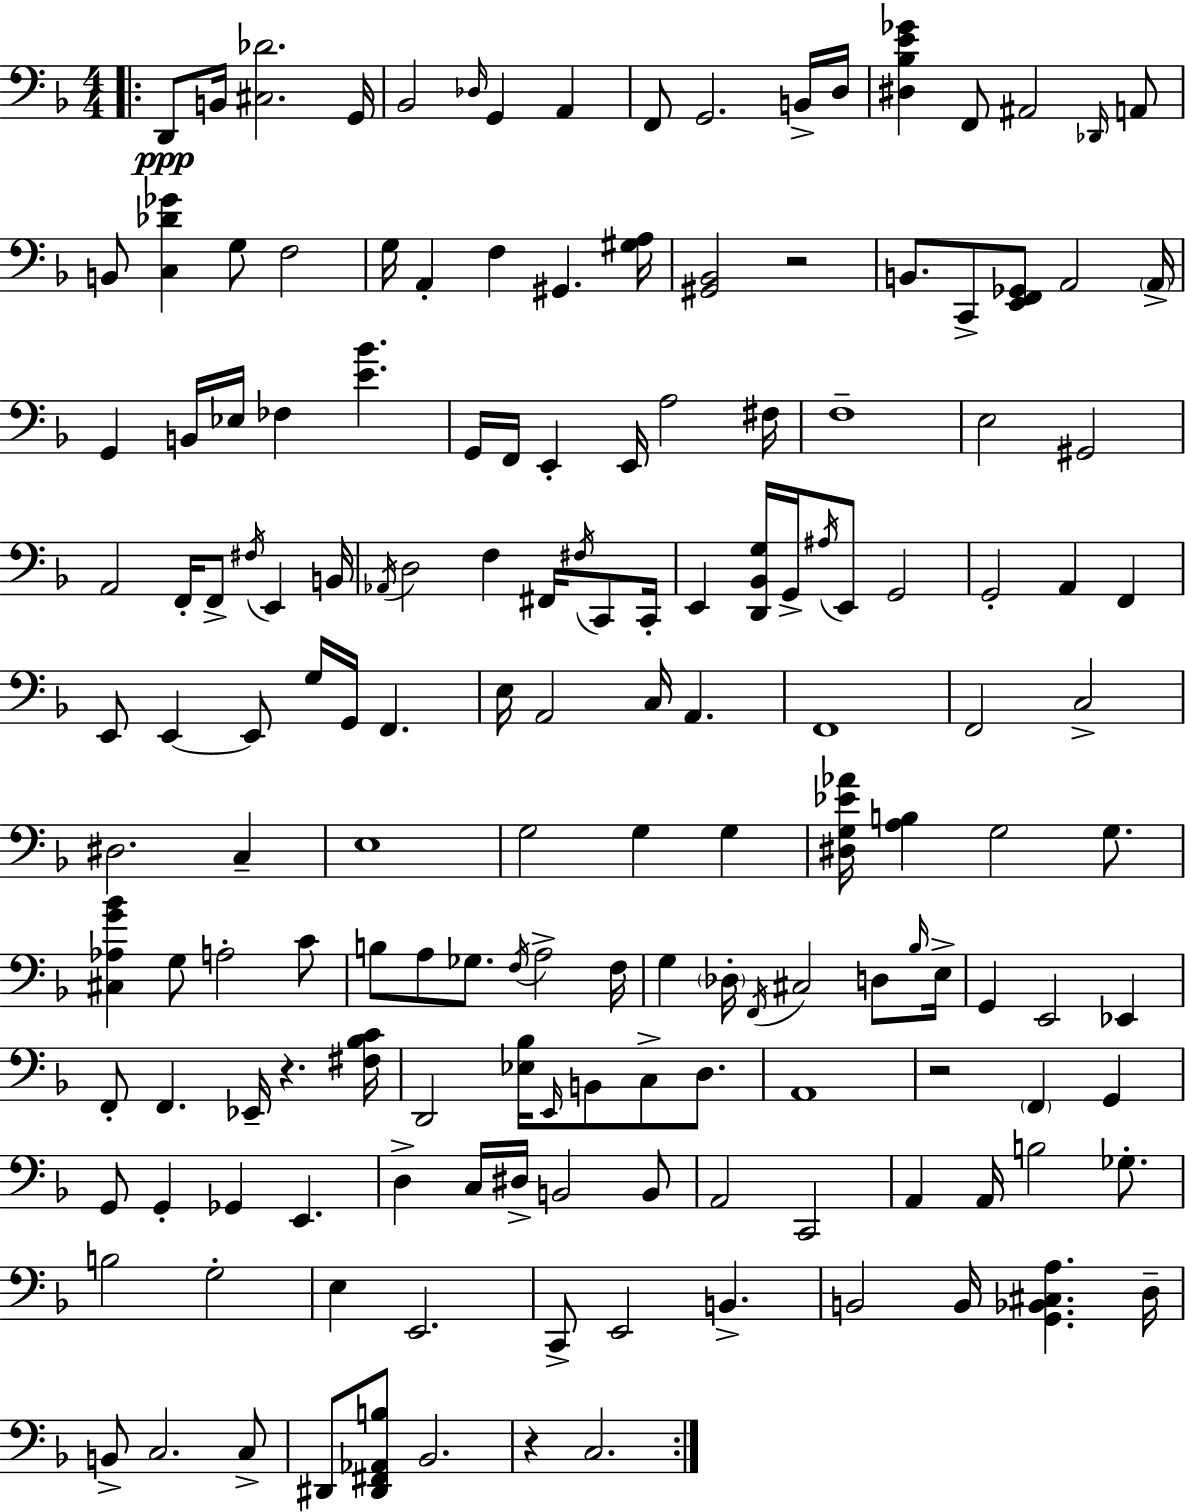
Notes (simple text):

D2/e B2/s [C#3,Db4]/h. G2/s Bb2/h {Db3/s} G2/q A2/q F2/e G2/h. B2/s D3/s [D#3,Bb3,E4,Gb4]/q F2/e A#2/h {Db2/s} A2/e B2/e [C3,Db4,Gb4]/q G3/e F3/h G3/s A2/q F3/q G#2/q. [G#3,A3]/s [G#2,Bb2]/h R/h B2/e. C2/e [E2,F2,Gb2]/e A2/h A2/s G2/q B2/s Eb3/s Fb3/q [E4,Bb4]/q. G2/s F2/s E2/q E2/s A3/h F#3/s F3/w E3/h G#2/h A2/h F2/s F2/e {F#3/s} E2/q B2/s {Ab2/s} D3/h F3/q F#2/s {F#3/s} C2/e C2/s E2/q [D2,Bb2,G3]/s G2/s {A#3/s} E2/e G2/h G2/h A2/q F2/q E2/e E2/q E2/e G3/s G2/s F2/q. E3/s A2/h C3/s A2/q. F2/w F2/h C3/h D#3/h. C3/q E3/w G3/h G3/q G3/q [D#3,G3,Eb4,Ab4]/s [A3,B3]/q G3/h G3/e. [C#3,Ab3,G4,Bb4]/q G3/e A3/h C4/e B3/e A3/e Gb3/e. {F3/s} A3/h F3/s G3/q Db3/s {F2/s} C#3/h D3/e {Bb3/s} E3/s G2/q E2/h Eb2/q F2/e F2/q. Eb2/s R/q. [F#3,Bb3,C4]/s D2/h [Eb3,Bb3]/s {E2/s} B2/e C3/e D3/e. A2/w R/h F2/q G2/q G2/e G2/q Gb2/q E2/q. D3/q C3/s D#3/s B2/h B2/e A2/h C2/h A2/q A2/s B3/h Gb3/e. B3/h G3/h E3/q E2/h. C2/e E2/h B2/q. B2/h B2/s [G2,Bb2,C#3,A3]/q. D3/s B2/e C3/h. C3/e D#2/e [D#2,F#2,Ab2,B3]/e Bb2/h. R/q C3/h.